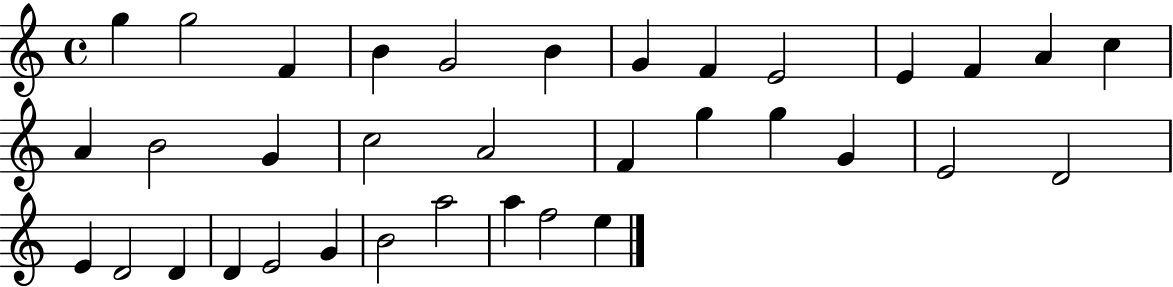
G5/q G5/h F4/q B4/q G4/h B4/q G4/q F4/q E4/h E4/q F4/q A4/q C5/q A4/q B4/h G4/q C5/h A4/h F4/q G5/q G5/q G4/q E4/h D4/h E4/q D4/h D4/q D4/q E4/h G4/q B4/h A5/h A5/q F5/h E5/q